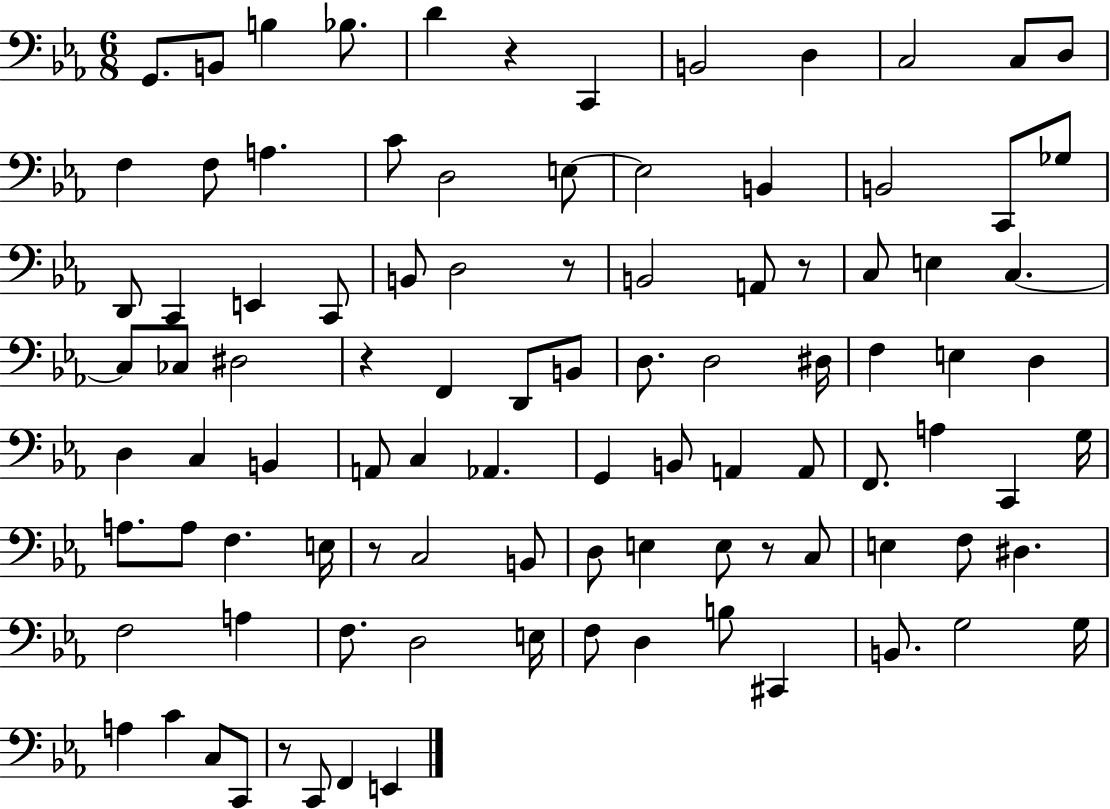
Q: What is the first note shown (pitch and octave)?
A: G2